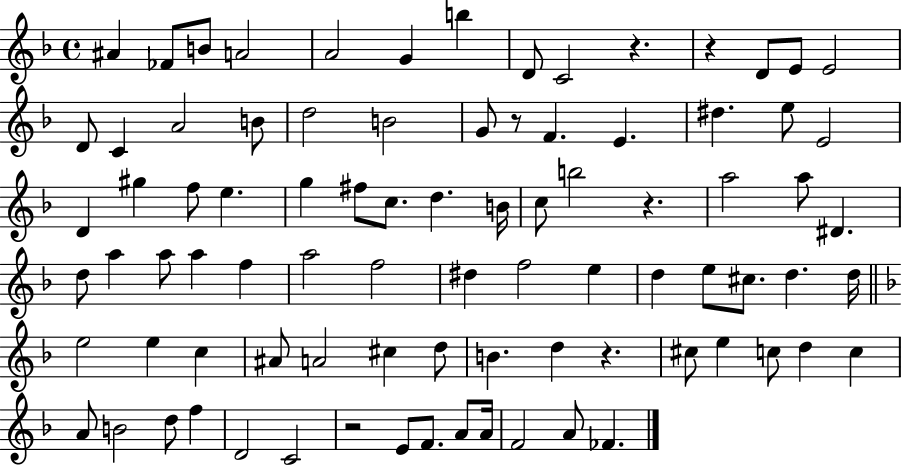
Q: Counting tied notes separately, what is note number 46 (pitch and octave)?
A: D#5